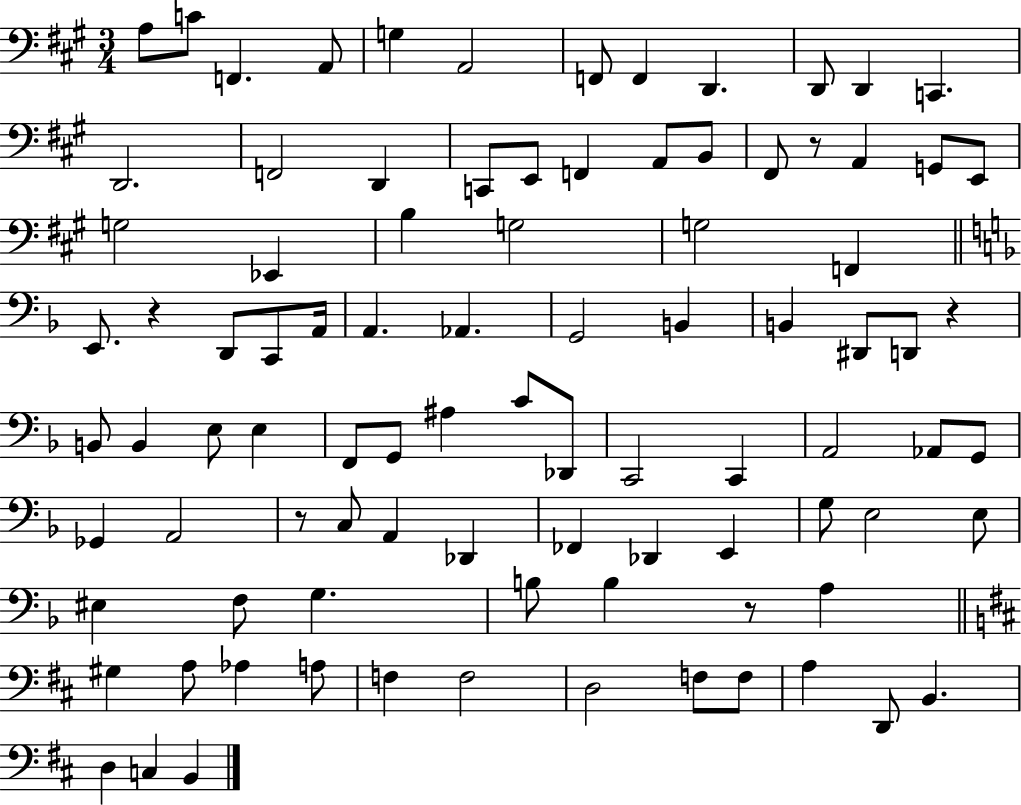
X:1
T:
M:3/4
L:1/8
K:A clef=bass
A, =C =F,,3 A,, | =G,2 A,,4 | =F,, =F,,2 D,,3 | D,, D,,2 =C,,3 |
D,,6 | =F,,4 D,,2 | =C,, E,, =F,,2 A,, B,, | F,, z A,,2 =G,, E,, |
=G,4 _E,,2 | B,2 =G,4 | =G,4 =F,,2 ||
K:Dm clef=bass
E,,3/2 z2 D,, C,, A,,/2 | A,,3 _A,,3 | G,,4 =B,,2 | =B,,2 ^D,, =D,, z2 |
=B,, =B,,2 E, E,2 | F,, G,, ^A,2 C _D,, | C,,4 C,,2 | A,,4 _A,, G,, |
_G,,2 A,,4 | z C, A,,2 _D,,2 | _F,,2 _D,,2 E,,2 | G, E,4 E, |
^E,2 F, G,3 | =B, =B,2 z A,2 ||
K:D clef=bass
^G,2 A, _A,2 =A, | =F,2 =F,4 | D,4 =F, =F, | A,2 D,, B,,3 |
D,2 =C,2 B,,2 |]